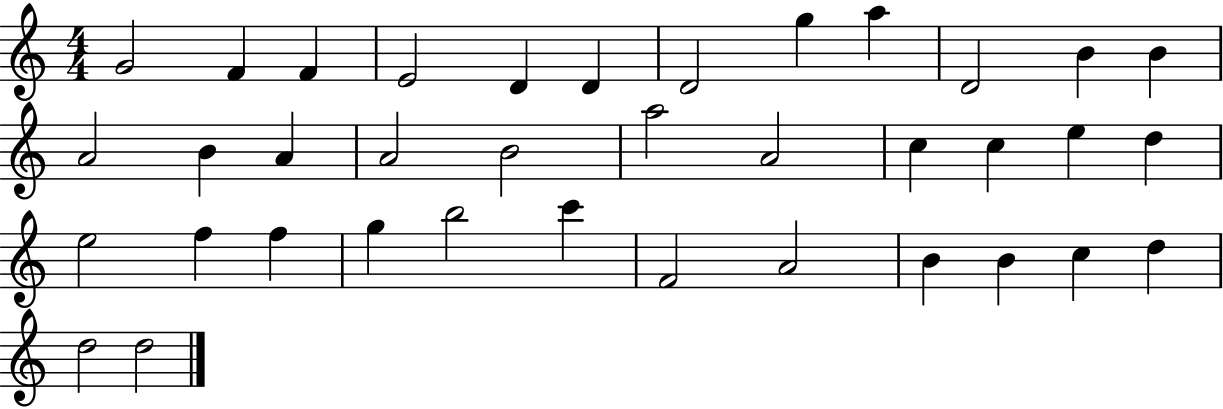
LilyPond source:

{
  \clef treble
  \numericTimeSignature
  \time 4/4
  \key c \major
  g'2 f'4 f'4 | e'2 d'4 d'4 | d'2 g''4 a''4 | d'2 b'4 b'4 | \break a'2 b'4 a'4 | a'2 b'2 | a''2 a'2 | c''4 c''4 e''4 d''4 | \break e''2 f''4 f''4 | g''4 b''2 c'''4 | f'2 a'2 | b'4 b'4 c''4 d''4 | \break d''2 d''2 | \bar "|."
}